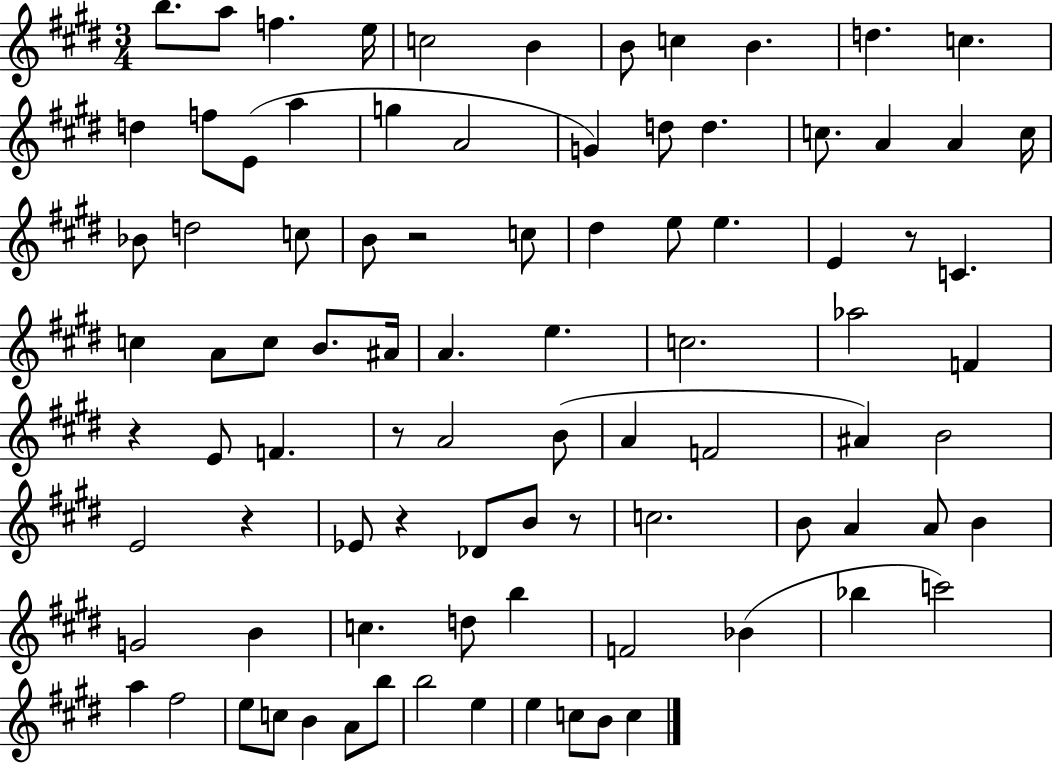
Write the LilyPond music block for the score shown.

{
  \clef treble
  \numericTimeSignature
  \time 3/4
  \key e \major
  b''8. a''8 f''4. e''16 | c''2 b'4 | b'8 c''4 b'4. | d''4. c''4. | \break d''4 f''8 e'8( a''4 | g''4 a'2 | g'4) d''8 d''4. | c''8. a'4 a'4 c''16 | \break bes'8 d''2 c''8 | b'8 r2 c''8 | dis''4 e''8 e''4. | e'4 r8 c'4. | \break c''4 a'8 c''8 b'8. ais'16 | a'4. e''4. | c''2. | aes''2 f'4 | \break r4 e'8 f'4. | r8 a'2 b'8( | a'4 f'2 | ais'4) b'2 | \break e'2 r4 | ees'8 r4 des'8 b'8 r8 | c''2. | b'8 a'4 a'8 b'4 | \break g'2 b'4 | c''4. d''8 b''4 | f'2 bes'4( | bes''4 c'''2) | \break a''4 fis''2 | e''8 c''8 b'4 a'8 b''8 | b''2 e''4 | e''4 c''8 b'8 c''4 | \break \bar "|."
}